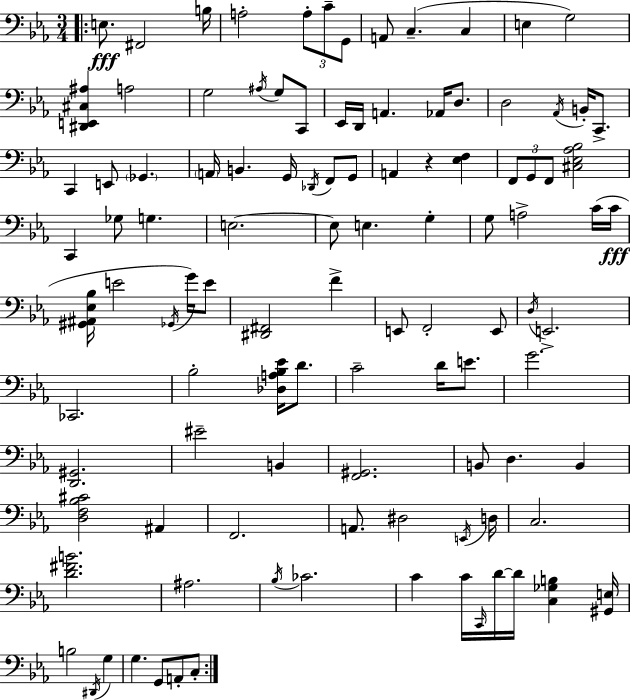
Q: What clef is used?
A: bass